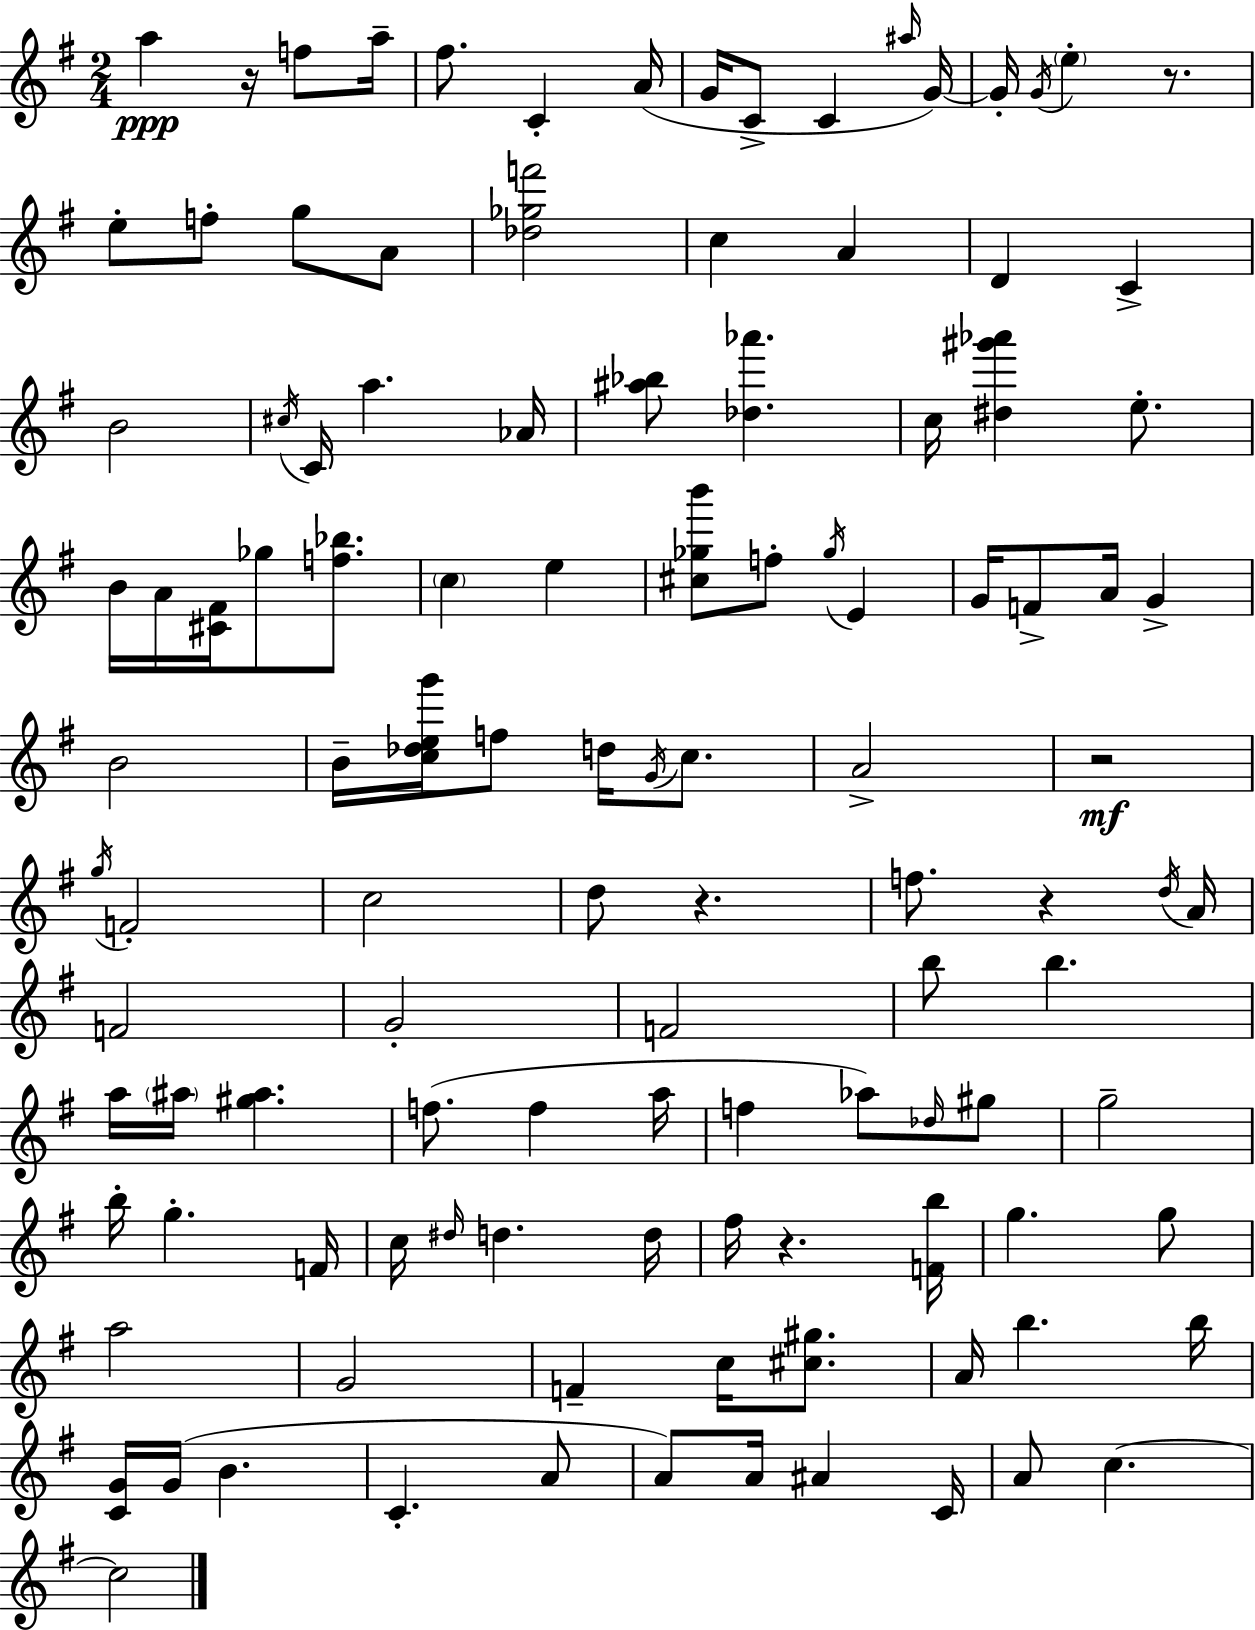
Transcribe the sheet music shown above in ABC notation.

X:1
T:
M:2/4
L:1/8
K:Em
!ppp!a2 z/2 =f !tenuto!a/2 | f3/2 .C2 (A/2 | G/2 !accent!C C2 {^a/2} G/2-) | .G/2 {/G/2} .e2 z3/2 |
.e .=f g A | [_d_g=f']4 | c2 A2 | D2 !accent!C2 |
B4 | {/^c/2} =C/2 a3 _A/2 | [^a_b] [_d_a']3 | c/2 [^d^g'_a']2 .e3/2 |
B/2 A/2 [^CF]/2 _g [=f_b]3/2 | c2 e2 | [^c_gb'] .=f {/_g/2} E2 | G/2 !accent!=F A/2 !accent!G2 |
B4 | !tenuto!B/2 [c_deg']/2 =f =d/2 {/G/2} c3/2 | !accent!A4 | !mf!z4 |
{/g/2} .=F4 | c4 | d z3 | =f3/2 z2 {/d/2} A/2 |
=F4 | .G4 | =F4 | b b3 |
a/2 ^a/2 [^g^a]3 | (=f3/2 =f2 a/2 | =f2 _a) {_d/2} ^g | !tenuto!g4 |
.b/2 .g3 =F/2 | c/2 {^d/2} =d3 =d/2 | f/2 z3 [=Fb]/2 | g3 g |
a4 | G4 | !tenuto!=F2 c/2 [^c^g]3/2 | A/2 b3 b/2 |
[CG]/2 (G/2 B3 | .C3 A | A) A/2 ^A2 C/2 | A c3- |
c4 |]